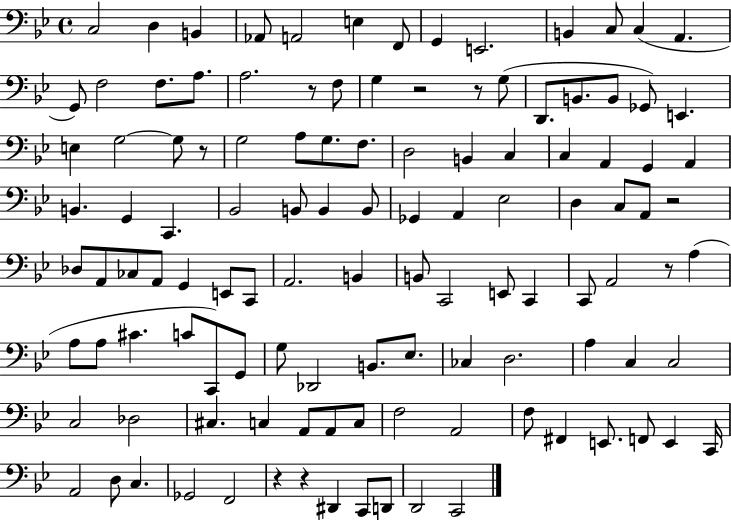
C3/h D3/q B2/q Ab2/e A2/h E3/q F2/e G2/q E2/h. B2/q C3/e C3/q A2/q. G2/e F3/h F3/e. A3/e. A3/h. R/e F3/e G3/q R/h R/e G3/e D2/e. B2/e. B2/e Gb2/e E2/q. E3/q G3/h G3/e R/e G3/h A3/e G3/e. F3/e. D3/h B2/q C3/q C3/q A2/q G2/q A2/q B2/q. G2/q C2/q. Bb2/h B2/e B2/q B2/e Gb2/q A2/q Eb3/h D3/q C3/e A2/e R/h Db3/e A2/e Cb3/e A2/e G2/q E2/e C2/e A2/h. B2/q B2/e C2/h E2/e C2/q C2/e A2/h R/e A3/q A3/e A3/e C#4/q. C4/e C2/e G2/e G3/e Db2/h B2/e. Eb3/e. Cb3/q D3/h. A3/q C3/q C3/h C3/h Db3/h C#3/q. C3/q A2/e A2/e C3/e F3/h A2/h F3/e F#2/q E2/e. F2/e E2/q C2/s A2/h D3/e C3/q. Gb2/h F2/h R/q R/q D#2/q C2/e D2/e D2/h C2/h